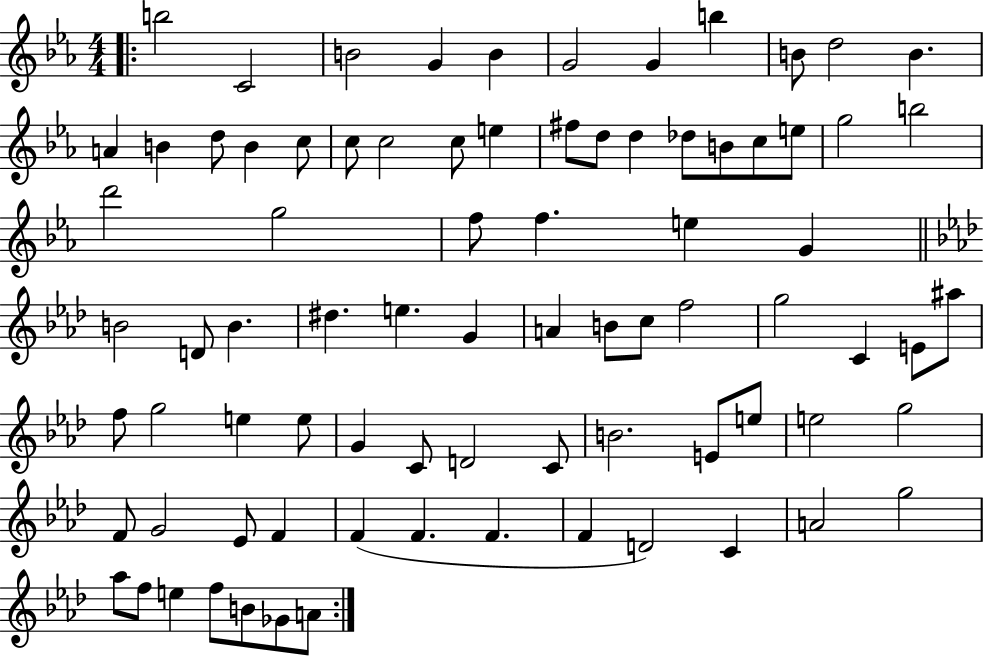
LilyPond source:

{
  \clef treble
  \numericTimeSignature
  \time 4/4
  \key ees \major
  \repeat volta 2 { \bar ".|:" b''2 c'2 | b'2 g'4 b'4 | g'2 g'4 b''4 | b'8 d''2 b'4. | \break a'4 b'4 d''8 b'4 c''8 | c''8 c''2 c''8 e''4 | fis''8 d''8 d''4 des''8 b'8 c''8 e''8 | g''2 b''2 | \break d'''2 g''2 | f''8 f''4. e''4 g'4 | \bar "||" \break \key f \minor b'2 d'8 b'4. | dis''4. e''4. g'4 | a'4 b'8 c''8 f''2 | g''2 c'4 e'8 ais''8 | \break f''8 g''2 e''4 e''8 | g'4 c'8 d'2 c'8 | b'2. e'8 e''8 | e''2 g''2 | \break f'8 g'2 ees'8 f'4 | f'4( f'4. f'4. | f'4 d'2) c'4 | a'2 g''2 | \break aes''8 f''8 e''4 f''8 b'8 ges'8 a'8 | }
}